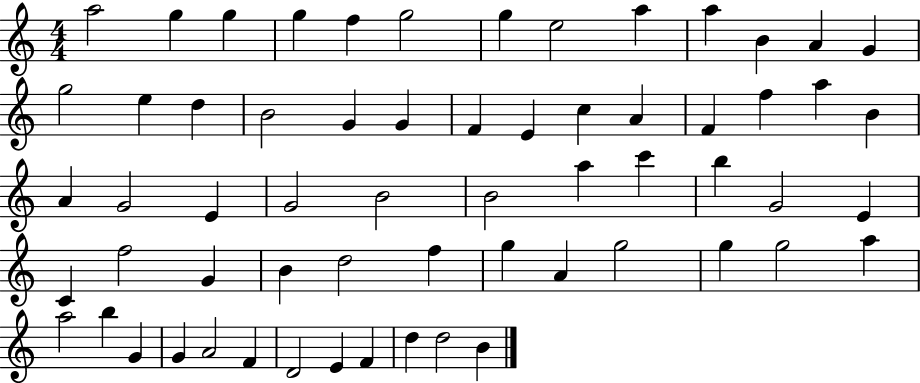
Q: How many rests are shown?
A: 0